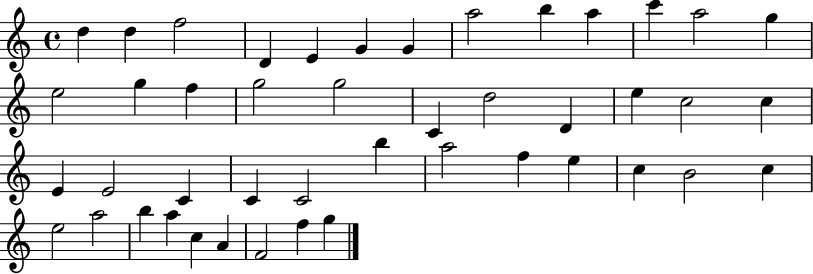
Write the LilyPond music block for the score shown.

{
  \clef treble
  \time 4/4
  \defaultTimeSignature
  \key c \major
  d''4 d''4 f''2 | d'4 e'4 g'4 g'4 | a''2 b''4 a''4 | c'''4 a''2 g''4 | \break e''2 g''4 f''4 | g''2 g''2 | c'4 d''2 d'4 | e''4 c''2 c''4 | \break e'4 e'2 c'4 | c'4 c'2 b''4 | a''2 f''4 e''4 | c''4 b'2 c''4 | \break e''2 a''2 | b''4 a''4 c''4 a'4 | f'2 f''4 g''4 | \bar "|."
}